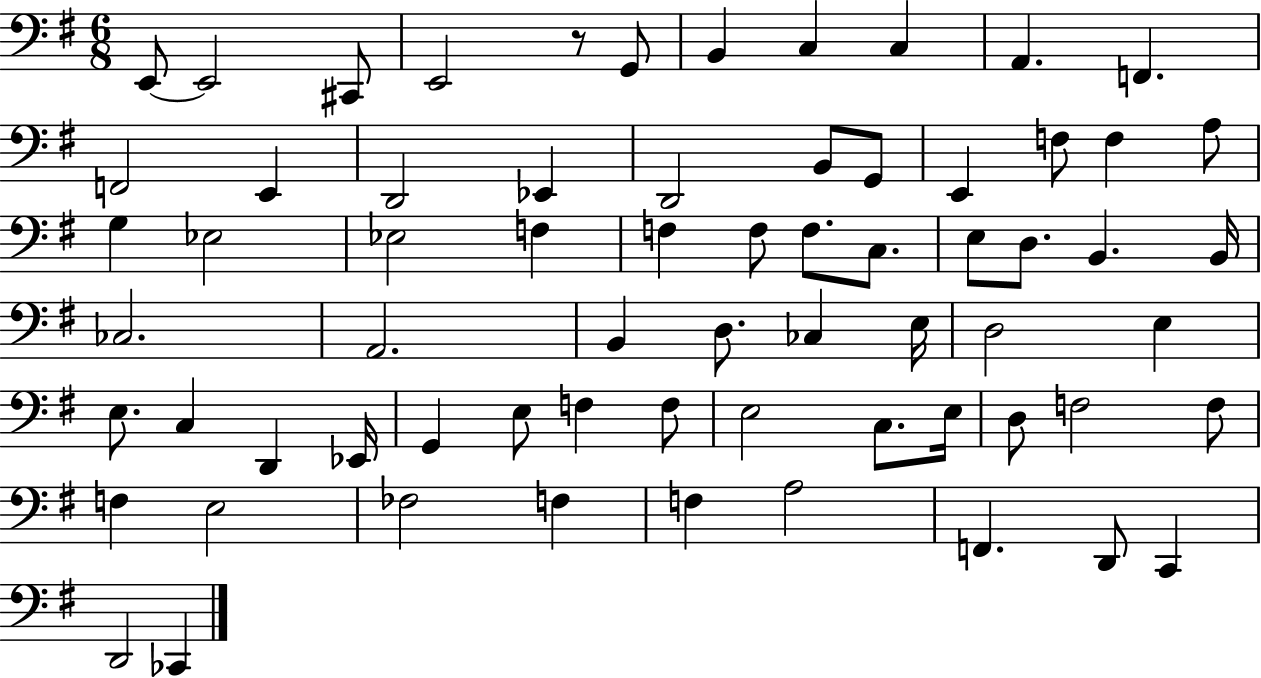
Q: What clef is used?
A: bass